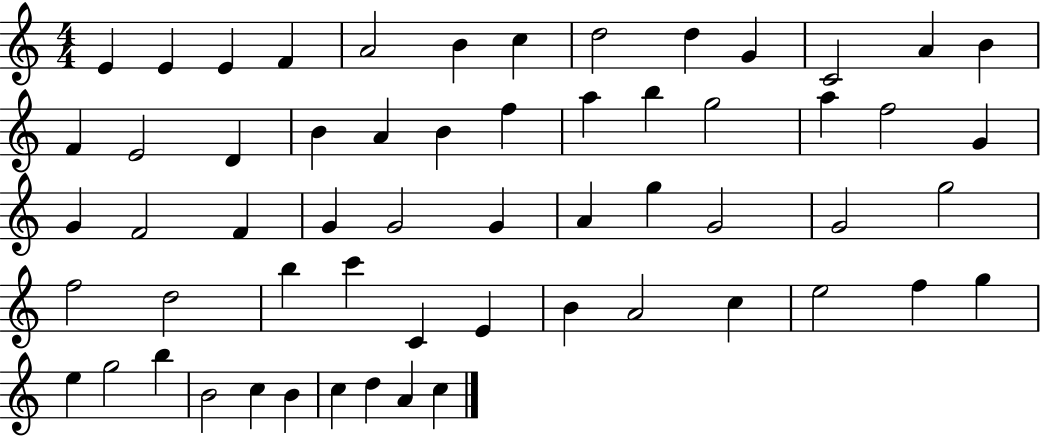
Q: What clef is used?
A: treble